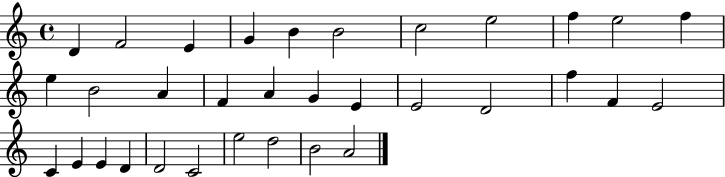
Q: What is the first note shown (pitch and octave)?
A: D4